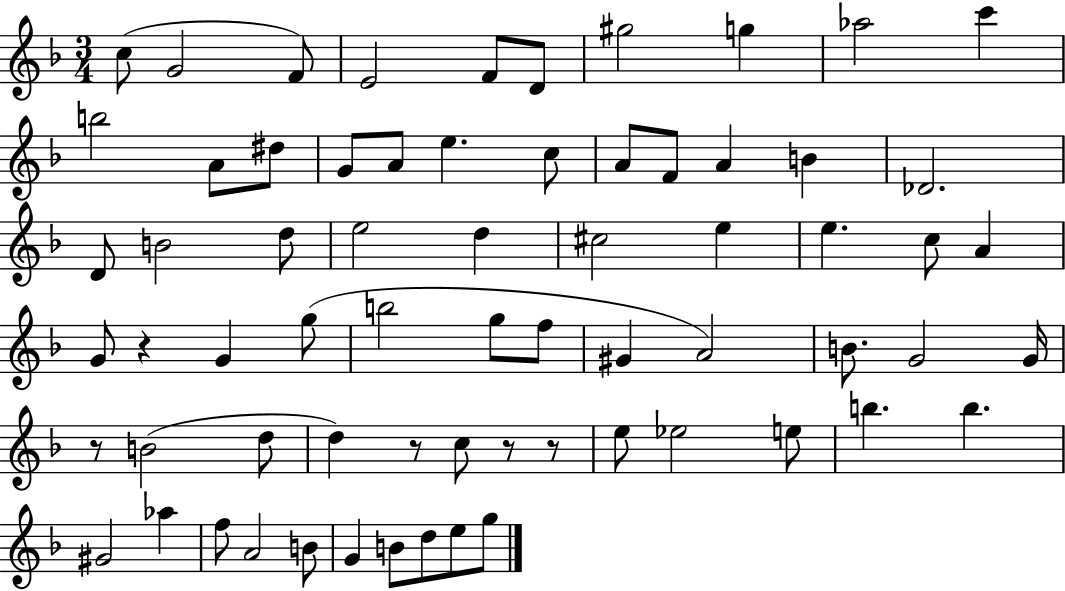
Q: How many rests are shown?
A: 5